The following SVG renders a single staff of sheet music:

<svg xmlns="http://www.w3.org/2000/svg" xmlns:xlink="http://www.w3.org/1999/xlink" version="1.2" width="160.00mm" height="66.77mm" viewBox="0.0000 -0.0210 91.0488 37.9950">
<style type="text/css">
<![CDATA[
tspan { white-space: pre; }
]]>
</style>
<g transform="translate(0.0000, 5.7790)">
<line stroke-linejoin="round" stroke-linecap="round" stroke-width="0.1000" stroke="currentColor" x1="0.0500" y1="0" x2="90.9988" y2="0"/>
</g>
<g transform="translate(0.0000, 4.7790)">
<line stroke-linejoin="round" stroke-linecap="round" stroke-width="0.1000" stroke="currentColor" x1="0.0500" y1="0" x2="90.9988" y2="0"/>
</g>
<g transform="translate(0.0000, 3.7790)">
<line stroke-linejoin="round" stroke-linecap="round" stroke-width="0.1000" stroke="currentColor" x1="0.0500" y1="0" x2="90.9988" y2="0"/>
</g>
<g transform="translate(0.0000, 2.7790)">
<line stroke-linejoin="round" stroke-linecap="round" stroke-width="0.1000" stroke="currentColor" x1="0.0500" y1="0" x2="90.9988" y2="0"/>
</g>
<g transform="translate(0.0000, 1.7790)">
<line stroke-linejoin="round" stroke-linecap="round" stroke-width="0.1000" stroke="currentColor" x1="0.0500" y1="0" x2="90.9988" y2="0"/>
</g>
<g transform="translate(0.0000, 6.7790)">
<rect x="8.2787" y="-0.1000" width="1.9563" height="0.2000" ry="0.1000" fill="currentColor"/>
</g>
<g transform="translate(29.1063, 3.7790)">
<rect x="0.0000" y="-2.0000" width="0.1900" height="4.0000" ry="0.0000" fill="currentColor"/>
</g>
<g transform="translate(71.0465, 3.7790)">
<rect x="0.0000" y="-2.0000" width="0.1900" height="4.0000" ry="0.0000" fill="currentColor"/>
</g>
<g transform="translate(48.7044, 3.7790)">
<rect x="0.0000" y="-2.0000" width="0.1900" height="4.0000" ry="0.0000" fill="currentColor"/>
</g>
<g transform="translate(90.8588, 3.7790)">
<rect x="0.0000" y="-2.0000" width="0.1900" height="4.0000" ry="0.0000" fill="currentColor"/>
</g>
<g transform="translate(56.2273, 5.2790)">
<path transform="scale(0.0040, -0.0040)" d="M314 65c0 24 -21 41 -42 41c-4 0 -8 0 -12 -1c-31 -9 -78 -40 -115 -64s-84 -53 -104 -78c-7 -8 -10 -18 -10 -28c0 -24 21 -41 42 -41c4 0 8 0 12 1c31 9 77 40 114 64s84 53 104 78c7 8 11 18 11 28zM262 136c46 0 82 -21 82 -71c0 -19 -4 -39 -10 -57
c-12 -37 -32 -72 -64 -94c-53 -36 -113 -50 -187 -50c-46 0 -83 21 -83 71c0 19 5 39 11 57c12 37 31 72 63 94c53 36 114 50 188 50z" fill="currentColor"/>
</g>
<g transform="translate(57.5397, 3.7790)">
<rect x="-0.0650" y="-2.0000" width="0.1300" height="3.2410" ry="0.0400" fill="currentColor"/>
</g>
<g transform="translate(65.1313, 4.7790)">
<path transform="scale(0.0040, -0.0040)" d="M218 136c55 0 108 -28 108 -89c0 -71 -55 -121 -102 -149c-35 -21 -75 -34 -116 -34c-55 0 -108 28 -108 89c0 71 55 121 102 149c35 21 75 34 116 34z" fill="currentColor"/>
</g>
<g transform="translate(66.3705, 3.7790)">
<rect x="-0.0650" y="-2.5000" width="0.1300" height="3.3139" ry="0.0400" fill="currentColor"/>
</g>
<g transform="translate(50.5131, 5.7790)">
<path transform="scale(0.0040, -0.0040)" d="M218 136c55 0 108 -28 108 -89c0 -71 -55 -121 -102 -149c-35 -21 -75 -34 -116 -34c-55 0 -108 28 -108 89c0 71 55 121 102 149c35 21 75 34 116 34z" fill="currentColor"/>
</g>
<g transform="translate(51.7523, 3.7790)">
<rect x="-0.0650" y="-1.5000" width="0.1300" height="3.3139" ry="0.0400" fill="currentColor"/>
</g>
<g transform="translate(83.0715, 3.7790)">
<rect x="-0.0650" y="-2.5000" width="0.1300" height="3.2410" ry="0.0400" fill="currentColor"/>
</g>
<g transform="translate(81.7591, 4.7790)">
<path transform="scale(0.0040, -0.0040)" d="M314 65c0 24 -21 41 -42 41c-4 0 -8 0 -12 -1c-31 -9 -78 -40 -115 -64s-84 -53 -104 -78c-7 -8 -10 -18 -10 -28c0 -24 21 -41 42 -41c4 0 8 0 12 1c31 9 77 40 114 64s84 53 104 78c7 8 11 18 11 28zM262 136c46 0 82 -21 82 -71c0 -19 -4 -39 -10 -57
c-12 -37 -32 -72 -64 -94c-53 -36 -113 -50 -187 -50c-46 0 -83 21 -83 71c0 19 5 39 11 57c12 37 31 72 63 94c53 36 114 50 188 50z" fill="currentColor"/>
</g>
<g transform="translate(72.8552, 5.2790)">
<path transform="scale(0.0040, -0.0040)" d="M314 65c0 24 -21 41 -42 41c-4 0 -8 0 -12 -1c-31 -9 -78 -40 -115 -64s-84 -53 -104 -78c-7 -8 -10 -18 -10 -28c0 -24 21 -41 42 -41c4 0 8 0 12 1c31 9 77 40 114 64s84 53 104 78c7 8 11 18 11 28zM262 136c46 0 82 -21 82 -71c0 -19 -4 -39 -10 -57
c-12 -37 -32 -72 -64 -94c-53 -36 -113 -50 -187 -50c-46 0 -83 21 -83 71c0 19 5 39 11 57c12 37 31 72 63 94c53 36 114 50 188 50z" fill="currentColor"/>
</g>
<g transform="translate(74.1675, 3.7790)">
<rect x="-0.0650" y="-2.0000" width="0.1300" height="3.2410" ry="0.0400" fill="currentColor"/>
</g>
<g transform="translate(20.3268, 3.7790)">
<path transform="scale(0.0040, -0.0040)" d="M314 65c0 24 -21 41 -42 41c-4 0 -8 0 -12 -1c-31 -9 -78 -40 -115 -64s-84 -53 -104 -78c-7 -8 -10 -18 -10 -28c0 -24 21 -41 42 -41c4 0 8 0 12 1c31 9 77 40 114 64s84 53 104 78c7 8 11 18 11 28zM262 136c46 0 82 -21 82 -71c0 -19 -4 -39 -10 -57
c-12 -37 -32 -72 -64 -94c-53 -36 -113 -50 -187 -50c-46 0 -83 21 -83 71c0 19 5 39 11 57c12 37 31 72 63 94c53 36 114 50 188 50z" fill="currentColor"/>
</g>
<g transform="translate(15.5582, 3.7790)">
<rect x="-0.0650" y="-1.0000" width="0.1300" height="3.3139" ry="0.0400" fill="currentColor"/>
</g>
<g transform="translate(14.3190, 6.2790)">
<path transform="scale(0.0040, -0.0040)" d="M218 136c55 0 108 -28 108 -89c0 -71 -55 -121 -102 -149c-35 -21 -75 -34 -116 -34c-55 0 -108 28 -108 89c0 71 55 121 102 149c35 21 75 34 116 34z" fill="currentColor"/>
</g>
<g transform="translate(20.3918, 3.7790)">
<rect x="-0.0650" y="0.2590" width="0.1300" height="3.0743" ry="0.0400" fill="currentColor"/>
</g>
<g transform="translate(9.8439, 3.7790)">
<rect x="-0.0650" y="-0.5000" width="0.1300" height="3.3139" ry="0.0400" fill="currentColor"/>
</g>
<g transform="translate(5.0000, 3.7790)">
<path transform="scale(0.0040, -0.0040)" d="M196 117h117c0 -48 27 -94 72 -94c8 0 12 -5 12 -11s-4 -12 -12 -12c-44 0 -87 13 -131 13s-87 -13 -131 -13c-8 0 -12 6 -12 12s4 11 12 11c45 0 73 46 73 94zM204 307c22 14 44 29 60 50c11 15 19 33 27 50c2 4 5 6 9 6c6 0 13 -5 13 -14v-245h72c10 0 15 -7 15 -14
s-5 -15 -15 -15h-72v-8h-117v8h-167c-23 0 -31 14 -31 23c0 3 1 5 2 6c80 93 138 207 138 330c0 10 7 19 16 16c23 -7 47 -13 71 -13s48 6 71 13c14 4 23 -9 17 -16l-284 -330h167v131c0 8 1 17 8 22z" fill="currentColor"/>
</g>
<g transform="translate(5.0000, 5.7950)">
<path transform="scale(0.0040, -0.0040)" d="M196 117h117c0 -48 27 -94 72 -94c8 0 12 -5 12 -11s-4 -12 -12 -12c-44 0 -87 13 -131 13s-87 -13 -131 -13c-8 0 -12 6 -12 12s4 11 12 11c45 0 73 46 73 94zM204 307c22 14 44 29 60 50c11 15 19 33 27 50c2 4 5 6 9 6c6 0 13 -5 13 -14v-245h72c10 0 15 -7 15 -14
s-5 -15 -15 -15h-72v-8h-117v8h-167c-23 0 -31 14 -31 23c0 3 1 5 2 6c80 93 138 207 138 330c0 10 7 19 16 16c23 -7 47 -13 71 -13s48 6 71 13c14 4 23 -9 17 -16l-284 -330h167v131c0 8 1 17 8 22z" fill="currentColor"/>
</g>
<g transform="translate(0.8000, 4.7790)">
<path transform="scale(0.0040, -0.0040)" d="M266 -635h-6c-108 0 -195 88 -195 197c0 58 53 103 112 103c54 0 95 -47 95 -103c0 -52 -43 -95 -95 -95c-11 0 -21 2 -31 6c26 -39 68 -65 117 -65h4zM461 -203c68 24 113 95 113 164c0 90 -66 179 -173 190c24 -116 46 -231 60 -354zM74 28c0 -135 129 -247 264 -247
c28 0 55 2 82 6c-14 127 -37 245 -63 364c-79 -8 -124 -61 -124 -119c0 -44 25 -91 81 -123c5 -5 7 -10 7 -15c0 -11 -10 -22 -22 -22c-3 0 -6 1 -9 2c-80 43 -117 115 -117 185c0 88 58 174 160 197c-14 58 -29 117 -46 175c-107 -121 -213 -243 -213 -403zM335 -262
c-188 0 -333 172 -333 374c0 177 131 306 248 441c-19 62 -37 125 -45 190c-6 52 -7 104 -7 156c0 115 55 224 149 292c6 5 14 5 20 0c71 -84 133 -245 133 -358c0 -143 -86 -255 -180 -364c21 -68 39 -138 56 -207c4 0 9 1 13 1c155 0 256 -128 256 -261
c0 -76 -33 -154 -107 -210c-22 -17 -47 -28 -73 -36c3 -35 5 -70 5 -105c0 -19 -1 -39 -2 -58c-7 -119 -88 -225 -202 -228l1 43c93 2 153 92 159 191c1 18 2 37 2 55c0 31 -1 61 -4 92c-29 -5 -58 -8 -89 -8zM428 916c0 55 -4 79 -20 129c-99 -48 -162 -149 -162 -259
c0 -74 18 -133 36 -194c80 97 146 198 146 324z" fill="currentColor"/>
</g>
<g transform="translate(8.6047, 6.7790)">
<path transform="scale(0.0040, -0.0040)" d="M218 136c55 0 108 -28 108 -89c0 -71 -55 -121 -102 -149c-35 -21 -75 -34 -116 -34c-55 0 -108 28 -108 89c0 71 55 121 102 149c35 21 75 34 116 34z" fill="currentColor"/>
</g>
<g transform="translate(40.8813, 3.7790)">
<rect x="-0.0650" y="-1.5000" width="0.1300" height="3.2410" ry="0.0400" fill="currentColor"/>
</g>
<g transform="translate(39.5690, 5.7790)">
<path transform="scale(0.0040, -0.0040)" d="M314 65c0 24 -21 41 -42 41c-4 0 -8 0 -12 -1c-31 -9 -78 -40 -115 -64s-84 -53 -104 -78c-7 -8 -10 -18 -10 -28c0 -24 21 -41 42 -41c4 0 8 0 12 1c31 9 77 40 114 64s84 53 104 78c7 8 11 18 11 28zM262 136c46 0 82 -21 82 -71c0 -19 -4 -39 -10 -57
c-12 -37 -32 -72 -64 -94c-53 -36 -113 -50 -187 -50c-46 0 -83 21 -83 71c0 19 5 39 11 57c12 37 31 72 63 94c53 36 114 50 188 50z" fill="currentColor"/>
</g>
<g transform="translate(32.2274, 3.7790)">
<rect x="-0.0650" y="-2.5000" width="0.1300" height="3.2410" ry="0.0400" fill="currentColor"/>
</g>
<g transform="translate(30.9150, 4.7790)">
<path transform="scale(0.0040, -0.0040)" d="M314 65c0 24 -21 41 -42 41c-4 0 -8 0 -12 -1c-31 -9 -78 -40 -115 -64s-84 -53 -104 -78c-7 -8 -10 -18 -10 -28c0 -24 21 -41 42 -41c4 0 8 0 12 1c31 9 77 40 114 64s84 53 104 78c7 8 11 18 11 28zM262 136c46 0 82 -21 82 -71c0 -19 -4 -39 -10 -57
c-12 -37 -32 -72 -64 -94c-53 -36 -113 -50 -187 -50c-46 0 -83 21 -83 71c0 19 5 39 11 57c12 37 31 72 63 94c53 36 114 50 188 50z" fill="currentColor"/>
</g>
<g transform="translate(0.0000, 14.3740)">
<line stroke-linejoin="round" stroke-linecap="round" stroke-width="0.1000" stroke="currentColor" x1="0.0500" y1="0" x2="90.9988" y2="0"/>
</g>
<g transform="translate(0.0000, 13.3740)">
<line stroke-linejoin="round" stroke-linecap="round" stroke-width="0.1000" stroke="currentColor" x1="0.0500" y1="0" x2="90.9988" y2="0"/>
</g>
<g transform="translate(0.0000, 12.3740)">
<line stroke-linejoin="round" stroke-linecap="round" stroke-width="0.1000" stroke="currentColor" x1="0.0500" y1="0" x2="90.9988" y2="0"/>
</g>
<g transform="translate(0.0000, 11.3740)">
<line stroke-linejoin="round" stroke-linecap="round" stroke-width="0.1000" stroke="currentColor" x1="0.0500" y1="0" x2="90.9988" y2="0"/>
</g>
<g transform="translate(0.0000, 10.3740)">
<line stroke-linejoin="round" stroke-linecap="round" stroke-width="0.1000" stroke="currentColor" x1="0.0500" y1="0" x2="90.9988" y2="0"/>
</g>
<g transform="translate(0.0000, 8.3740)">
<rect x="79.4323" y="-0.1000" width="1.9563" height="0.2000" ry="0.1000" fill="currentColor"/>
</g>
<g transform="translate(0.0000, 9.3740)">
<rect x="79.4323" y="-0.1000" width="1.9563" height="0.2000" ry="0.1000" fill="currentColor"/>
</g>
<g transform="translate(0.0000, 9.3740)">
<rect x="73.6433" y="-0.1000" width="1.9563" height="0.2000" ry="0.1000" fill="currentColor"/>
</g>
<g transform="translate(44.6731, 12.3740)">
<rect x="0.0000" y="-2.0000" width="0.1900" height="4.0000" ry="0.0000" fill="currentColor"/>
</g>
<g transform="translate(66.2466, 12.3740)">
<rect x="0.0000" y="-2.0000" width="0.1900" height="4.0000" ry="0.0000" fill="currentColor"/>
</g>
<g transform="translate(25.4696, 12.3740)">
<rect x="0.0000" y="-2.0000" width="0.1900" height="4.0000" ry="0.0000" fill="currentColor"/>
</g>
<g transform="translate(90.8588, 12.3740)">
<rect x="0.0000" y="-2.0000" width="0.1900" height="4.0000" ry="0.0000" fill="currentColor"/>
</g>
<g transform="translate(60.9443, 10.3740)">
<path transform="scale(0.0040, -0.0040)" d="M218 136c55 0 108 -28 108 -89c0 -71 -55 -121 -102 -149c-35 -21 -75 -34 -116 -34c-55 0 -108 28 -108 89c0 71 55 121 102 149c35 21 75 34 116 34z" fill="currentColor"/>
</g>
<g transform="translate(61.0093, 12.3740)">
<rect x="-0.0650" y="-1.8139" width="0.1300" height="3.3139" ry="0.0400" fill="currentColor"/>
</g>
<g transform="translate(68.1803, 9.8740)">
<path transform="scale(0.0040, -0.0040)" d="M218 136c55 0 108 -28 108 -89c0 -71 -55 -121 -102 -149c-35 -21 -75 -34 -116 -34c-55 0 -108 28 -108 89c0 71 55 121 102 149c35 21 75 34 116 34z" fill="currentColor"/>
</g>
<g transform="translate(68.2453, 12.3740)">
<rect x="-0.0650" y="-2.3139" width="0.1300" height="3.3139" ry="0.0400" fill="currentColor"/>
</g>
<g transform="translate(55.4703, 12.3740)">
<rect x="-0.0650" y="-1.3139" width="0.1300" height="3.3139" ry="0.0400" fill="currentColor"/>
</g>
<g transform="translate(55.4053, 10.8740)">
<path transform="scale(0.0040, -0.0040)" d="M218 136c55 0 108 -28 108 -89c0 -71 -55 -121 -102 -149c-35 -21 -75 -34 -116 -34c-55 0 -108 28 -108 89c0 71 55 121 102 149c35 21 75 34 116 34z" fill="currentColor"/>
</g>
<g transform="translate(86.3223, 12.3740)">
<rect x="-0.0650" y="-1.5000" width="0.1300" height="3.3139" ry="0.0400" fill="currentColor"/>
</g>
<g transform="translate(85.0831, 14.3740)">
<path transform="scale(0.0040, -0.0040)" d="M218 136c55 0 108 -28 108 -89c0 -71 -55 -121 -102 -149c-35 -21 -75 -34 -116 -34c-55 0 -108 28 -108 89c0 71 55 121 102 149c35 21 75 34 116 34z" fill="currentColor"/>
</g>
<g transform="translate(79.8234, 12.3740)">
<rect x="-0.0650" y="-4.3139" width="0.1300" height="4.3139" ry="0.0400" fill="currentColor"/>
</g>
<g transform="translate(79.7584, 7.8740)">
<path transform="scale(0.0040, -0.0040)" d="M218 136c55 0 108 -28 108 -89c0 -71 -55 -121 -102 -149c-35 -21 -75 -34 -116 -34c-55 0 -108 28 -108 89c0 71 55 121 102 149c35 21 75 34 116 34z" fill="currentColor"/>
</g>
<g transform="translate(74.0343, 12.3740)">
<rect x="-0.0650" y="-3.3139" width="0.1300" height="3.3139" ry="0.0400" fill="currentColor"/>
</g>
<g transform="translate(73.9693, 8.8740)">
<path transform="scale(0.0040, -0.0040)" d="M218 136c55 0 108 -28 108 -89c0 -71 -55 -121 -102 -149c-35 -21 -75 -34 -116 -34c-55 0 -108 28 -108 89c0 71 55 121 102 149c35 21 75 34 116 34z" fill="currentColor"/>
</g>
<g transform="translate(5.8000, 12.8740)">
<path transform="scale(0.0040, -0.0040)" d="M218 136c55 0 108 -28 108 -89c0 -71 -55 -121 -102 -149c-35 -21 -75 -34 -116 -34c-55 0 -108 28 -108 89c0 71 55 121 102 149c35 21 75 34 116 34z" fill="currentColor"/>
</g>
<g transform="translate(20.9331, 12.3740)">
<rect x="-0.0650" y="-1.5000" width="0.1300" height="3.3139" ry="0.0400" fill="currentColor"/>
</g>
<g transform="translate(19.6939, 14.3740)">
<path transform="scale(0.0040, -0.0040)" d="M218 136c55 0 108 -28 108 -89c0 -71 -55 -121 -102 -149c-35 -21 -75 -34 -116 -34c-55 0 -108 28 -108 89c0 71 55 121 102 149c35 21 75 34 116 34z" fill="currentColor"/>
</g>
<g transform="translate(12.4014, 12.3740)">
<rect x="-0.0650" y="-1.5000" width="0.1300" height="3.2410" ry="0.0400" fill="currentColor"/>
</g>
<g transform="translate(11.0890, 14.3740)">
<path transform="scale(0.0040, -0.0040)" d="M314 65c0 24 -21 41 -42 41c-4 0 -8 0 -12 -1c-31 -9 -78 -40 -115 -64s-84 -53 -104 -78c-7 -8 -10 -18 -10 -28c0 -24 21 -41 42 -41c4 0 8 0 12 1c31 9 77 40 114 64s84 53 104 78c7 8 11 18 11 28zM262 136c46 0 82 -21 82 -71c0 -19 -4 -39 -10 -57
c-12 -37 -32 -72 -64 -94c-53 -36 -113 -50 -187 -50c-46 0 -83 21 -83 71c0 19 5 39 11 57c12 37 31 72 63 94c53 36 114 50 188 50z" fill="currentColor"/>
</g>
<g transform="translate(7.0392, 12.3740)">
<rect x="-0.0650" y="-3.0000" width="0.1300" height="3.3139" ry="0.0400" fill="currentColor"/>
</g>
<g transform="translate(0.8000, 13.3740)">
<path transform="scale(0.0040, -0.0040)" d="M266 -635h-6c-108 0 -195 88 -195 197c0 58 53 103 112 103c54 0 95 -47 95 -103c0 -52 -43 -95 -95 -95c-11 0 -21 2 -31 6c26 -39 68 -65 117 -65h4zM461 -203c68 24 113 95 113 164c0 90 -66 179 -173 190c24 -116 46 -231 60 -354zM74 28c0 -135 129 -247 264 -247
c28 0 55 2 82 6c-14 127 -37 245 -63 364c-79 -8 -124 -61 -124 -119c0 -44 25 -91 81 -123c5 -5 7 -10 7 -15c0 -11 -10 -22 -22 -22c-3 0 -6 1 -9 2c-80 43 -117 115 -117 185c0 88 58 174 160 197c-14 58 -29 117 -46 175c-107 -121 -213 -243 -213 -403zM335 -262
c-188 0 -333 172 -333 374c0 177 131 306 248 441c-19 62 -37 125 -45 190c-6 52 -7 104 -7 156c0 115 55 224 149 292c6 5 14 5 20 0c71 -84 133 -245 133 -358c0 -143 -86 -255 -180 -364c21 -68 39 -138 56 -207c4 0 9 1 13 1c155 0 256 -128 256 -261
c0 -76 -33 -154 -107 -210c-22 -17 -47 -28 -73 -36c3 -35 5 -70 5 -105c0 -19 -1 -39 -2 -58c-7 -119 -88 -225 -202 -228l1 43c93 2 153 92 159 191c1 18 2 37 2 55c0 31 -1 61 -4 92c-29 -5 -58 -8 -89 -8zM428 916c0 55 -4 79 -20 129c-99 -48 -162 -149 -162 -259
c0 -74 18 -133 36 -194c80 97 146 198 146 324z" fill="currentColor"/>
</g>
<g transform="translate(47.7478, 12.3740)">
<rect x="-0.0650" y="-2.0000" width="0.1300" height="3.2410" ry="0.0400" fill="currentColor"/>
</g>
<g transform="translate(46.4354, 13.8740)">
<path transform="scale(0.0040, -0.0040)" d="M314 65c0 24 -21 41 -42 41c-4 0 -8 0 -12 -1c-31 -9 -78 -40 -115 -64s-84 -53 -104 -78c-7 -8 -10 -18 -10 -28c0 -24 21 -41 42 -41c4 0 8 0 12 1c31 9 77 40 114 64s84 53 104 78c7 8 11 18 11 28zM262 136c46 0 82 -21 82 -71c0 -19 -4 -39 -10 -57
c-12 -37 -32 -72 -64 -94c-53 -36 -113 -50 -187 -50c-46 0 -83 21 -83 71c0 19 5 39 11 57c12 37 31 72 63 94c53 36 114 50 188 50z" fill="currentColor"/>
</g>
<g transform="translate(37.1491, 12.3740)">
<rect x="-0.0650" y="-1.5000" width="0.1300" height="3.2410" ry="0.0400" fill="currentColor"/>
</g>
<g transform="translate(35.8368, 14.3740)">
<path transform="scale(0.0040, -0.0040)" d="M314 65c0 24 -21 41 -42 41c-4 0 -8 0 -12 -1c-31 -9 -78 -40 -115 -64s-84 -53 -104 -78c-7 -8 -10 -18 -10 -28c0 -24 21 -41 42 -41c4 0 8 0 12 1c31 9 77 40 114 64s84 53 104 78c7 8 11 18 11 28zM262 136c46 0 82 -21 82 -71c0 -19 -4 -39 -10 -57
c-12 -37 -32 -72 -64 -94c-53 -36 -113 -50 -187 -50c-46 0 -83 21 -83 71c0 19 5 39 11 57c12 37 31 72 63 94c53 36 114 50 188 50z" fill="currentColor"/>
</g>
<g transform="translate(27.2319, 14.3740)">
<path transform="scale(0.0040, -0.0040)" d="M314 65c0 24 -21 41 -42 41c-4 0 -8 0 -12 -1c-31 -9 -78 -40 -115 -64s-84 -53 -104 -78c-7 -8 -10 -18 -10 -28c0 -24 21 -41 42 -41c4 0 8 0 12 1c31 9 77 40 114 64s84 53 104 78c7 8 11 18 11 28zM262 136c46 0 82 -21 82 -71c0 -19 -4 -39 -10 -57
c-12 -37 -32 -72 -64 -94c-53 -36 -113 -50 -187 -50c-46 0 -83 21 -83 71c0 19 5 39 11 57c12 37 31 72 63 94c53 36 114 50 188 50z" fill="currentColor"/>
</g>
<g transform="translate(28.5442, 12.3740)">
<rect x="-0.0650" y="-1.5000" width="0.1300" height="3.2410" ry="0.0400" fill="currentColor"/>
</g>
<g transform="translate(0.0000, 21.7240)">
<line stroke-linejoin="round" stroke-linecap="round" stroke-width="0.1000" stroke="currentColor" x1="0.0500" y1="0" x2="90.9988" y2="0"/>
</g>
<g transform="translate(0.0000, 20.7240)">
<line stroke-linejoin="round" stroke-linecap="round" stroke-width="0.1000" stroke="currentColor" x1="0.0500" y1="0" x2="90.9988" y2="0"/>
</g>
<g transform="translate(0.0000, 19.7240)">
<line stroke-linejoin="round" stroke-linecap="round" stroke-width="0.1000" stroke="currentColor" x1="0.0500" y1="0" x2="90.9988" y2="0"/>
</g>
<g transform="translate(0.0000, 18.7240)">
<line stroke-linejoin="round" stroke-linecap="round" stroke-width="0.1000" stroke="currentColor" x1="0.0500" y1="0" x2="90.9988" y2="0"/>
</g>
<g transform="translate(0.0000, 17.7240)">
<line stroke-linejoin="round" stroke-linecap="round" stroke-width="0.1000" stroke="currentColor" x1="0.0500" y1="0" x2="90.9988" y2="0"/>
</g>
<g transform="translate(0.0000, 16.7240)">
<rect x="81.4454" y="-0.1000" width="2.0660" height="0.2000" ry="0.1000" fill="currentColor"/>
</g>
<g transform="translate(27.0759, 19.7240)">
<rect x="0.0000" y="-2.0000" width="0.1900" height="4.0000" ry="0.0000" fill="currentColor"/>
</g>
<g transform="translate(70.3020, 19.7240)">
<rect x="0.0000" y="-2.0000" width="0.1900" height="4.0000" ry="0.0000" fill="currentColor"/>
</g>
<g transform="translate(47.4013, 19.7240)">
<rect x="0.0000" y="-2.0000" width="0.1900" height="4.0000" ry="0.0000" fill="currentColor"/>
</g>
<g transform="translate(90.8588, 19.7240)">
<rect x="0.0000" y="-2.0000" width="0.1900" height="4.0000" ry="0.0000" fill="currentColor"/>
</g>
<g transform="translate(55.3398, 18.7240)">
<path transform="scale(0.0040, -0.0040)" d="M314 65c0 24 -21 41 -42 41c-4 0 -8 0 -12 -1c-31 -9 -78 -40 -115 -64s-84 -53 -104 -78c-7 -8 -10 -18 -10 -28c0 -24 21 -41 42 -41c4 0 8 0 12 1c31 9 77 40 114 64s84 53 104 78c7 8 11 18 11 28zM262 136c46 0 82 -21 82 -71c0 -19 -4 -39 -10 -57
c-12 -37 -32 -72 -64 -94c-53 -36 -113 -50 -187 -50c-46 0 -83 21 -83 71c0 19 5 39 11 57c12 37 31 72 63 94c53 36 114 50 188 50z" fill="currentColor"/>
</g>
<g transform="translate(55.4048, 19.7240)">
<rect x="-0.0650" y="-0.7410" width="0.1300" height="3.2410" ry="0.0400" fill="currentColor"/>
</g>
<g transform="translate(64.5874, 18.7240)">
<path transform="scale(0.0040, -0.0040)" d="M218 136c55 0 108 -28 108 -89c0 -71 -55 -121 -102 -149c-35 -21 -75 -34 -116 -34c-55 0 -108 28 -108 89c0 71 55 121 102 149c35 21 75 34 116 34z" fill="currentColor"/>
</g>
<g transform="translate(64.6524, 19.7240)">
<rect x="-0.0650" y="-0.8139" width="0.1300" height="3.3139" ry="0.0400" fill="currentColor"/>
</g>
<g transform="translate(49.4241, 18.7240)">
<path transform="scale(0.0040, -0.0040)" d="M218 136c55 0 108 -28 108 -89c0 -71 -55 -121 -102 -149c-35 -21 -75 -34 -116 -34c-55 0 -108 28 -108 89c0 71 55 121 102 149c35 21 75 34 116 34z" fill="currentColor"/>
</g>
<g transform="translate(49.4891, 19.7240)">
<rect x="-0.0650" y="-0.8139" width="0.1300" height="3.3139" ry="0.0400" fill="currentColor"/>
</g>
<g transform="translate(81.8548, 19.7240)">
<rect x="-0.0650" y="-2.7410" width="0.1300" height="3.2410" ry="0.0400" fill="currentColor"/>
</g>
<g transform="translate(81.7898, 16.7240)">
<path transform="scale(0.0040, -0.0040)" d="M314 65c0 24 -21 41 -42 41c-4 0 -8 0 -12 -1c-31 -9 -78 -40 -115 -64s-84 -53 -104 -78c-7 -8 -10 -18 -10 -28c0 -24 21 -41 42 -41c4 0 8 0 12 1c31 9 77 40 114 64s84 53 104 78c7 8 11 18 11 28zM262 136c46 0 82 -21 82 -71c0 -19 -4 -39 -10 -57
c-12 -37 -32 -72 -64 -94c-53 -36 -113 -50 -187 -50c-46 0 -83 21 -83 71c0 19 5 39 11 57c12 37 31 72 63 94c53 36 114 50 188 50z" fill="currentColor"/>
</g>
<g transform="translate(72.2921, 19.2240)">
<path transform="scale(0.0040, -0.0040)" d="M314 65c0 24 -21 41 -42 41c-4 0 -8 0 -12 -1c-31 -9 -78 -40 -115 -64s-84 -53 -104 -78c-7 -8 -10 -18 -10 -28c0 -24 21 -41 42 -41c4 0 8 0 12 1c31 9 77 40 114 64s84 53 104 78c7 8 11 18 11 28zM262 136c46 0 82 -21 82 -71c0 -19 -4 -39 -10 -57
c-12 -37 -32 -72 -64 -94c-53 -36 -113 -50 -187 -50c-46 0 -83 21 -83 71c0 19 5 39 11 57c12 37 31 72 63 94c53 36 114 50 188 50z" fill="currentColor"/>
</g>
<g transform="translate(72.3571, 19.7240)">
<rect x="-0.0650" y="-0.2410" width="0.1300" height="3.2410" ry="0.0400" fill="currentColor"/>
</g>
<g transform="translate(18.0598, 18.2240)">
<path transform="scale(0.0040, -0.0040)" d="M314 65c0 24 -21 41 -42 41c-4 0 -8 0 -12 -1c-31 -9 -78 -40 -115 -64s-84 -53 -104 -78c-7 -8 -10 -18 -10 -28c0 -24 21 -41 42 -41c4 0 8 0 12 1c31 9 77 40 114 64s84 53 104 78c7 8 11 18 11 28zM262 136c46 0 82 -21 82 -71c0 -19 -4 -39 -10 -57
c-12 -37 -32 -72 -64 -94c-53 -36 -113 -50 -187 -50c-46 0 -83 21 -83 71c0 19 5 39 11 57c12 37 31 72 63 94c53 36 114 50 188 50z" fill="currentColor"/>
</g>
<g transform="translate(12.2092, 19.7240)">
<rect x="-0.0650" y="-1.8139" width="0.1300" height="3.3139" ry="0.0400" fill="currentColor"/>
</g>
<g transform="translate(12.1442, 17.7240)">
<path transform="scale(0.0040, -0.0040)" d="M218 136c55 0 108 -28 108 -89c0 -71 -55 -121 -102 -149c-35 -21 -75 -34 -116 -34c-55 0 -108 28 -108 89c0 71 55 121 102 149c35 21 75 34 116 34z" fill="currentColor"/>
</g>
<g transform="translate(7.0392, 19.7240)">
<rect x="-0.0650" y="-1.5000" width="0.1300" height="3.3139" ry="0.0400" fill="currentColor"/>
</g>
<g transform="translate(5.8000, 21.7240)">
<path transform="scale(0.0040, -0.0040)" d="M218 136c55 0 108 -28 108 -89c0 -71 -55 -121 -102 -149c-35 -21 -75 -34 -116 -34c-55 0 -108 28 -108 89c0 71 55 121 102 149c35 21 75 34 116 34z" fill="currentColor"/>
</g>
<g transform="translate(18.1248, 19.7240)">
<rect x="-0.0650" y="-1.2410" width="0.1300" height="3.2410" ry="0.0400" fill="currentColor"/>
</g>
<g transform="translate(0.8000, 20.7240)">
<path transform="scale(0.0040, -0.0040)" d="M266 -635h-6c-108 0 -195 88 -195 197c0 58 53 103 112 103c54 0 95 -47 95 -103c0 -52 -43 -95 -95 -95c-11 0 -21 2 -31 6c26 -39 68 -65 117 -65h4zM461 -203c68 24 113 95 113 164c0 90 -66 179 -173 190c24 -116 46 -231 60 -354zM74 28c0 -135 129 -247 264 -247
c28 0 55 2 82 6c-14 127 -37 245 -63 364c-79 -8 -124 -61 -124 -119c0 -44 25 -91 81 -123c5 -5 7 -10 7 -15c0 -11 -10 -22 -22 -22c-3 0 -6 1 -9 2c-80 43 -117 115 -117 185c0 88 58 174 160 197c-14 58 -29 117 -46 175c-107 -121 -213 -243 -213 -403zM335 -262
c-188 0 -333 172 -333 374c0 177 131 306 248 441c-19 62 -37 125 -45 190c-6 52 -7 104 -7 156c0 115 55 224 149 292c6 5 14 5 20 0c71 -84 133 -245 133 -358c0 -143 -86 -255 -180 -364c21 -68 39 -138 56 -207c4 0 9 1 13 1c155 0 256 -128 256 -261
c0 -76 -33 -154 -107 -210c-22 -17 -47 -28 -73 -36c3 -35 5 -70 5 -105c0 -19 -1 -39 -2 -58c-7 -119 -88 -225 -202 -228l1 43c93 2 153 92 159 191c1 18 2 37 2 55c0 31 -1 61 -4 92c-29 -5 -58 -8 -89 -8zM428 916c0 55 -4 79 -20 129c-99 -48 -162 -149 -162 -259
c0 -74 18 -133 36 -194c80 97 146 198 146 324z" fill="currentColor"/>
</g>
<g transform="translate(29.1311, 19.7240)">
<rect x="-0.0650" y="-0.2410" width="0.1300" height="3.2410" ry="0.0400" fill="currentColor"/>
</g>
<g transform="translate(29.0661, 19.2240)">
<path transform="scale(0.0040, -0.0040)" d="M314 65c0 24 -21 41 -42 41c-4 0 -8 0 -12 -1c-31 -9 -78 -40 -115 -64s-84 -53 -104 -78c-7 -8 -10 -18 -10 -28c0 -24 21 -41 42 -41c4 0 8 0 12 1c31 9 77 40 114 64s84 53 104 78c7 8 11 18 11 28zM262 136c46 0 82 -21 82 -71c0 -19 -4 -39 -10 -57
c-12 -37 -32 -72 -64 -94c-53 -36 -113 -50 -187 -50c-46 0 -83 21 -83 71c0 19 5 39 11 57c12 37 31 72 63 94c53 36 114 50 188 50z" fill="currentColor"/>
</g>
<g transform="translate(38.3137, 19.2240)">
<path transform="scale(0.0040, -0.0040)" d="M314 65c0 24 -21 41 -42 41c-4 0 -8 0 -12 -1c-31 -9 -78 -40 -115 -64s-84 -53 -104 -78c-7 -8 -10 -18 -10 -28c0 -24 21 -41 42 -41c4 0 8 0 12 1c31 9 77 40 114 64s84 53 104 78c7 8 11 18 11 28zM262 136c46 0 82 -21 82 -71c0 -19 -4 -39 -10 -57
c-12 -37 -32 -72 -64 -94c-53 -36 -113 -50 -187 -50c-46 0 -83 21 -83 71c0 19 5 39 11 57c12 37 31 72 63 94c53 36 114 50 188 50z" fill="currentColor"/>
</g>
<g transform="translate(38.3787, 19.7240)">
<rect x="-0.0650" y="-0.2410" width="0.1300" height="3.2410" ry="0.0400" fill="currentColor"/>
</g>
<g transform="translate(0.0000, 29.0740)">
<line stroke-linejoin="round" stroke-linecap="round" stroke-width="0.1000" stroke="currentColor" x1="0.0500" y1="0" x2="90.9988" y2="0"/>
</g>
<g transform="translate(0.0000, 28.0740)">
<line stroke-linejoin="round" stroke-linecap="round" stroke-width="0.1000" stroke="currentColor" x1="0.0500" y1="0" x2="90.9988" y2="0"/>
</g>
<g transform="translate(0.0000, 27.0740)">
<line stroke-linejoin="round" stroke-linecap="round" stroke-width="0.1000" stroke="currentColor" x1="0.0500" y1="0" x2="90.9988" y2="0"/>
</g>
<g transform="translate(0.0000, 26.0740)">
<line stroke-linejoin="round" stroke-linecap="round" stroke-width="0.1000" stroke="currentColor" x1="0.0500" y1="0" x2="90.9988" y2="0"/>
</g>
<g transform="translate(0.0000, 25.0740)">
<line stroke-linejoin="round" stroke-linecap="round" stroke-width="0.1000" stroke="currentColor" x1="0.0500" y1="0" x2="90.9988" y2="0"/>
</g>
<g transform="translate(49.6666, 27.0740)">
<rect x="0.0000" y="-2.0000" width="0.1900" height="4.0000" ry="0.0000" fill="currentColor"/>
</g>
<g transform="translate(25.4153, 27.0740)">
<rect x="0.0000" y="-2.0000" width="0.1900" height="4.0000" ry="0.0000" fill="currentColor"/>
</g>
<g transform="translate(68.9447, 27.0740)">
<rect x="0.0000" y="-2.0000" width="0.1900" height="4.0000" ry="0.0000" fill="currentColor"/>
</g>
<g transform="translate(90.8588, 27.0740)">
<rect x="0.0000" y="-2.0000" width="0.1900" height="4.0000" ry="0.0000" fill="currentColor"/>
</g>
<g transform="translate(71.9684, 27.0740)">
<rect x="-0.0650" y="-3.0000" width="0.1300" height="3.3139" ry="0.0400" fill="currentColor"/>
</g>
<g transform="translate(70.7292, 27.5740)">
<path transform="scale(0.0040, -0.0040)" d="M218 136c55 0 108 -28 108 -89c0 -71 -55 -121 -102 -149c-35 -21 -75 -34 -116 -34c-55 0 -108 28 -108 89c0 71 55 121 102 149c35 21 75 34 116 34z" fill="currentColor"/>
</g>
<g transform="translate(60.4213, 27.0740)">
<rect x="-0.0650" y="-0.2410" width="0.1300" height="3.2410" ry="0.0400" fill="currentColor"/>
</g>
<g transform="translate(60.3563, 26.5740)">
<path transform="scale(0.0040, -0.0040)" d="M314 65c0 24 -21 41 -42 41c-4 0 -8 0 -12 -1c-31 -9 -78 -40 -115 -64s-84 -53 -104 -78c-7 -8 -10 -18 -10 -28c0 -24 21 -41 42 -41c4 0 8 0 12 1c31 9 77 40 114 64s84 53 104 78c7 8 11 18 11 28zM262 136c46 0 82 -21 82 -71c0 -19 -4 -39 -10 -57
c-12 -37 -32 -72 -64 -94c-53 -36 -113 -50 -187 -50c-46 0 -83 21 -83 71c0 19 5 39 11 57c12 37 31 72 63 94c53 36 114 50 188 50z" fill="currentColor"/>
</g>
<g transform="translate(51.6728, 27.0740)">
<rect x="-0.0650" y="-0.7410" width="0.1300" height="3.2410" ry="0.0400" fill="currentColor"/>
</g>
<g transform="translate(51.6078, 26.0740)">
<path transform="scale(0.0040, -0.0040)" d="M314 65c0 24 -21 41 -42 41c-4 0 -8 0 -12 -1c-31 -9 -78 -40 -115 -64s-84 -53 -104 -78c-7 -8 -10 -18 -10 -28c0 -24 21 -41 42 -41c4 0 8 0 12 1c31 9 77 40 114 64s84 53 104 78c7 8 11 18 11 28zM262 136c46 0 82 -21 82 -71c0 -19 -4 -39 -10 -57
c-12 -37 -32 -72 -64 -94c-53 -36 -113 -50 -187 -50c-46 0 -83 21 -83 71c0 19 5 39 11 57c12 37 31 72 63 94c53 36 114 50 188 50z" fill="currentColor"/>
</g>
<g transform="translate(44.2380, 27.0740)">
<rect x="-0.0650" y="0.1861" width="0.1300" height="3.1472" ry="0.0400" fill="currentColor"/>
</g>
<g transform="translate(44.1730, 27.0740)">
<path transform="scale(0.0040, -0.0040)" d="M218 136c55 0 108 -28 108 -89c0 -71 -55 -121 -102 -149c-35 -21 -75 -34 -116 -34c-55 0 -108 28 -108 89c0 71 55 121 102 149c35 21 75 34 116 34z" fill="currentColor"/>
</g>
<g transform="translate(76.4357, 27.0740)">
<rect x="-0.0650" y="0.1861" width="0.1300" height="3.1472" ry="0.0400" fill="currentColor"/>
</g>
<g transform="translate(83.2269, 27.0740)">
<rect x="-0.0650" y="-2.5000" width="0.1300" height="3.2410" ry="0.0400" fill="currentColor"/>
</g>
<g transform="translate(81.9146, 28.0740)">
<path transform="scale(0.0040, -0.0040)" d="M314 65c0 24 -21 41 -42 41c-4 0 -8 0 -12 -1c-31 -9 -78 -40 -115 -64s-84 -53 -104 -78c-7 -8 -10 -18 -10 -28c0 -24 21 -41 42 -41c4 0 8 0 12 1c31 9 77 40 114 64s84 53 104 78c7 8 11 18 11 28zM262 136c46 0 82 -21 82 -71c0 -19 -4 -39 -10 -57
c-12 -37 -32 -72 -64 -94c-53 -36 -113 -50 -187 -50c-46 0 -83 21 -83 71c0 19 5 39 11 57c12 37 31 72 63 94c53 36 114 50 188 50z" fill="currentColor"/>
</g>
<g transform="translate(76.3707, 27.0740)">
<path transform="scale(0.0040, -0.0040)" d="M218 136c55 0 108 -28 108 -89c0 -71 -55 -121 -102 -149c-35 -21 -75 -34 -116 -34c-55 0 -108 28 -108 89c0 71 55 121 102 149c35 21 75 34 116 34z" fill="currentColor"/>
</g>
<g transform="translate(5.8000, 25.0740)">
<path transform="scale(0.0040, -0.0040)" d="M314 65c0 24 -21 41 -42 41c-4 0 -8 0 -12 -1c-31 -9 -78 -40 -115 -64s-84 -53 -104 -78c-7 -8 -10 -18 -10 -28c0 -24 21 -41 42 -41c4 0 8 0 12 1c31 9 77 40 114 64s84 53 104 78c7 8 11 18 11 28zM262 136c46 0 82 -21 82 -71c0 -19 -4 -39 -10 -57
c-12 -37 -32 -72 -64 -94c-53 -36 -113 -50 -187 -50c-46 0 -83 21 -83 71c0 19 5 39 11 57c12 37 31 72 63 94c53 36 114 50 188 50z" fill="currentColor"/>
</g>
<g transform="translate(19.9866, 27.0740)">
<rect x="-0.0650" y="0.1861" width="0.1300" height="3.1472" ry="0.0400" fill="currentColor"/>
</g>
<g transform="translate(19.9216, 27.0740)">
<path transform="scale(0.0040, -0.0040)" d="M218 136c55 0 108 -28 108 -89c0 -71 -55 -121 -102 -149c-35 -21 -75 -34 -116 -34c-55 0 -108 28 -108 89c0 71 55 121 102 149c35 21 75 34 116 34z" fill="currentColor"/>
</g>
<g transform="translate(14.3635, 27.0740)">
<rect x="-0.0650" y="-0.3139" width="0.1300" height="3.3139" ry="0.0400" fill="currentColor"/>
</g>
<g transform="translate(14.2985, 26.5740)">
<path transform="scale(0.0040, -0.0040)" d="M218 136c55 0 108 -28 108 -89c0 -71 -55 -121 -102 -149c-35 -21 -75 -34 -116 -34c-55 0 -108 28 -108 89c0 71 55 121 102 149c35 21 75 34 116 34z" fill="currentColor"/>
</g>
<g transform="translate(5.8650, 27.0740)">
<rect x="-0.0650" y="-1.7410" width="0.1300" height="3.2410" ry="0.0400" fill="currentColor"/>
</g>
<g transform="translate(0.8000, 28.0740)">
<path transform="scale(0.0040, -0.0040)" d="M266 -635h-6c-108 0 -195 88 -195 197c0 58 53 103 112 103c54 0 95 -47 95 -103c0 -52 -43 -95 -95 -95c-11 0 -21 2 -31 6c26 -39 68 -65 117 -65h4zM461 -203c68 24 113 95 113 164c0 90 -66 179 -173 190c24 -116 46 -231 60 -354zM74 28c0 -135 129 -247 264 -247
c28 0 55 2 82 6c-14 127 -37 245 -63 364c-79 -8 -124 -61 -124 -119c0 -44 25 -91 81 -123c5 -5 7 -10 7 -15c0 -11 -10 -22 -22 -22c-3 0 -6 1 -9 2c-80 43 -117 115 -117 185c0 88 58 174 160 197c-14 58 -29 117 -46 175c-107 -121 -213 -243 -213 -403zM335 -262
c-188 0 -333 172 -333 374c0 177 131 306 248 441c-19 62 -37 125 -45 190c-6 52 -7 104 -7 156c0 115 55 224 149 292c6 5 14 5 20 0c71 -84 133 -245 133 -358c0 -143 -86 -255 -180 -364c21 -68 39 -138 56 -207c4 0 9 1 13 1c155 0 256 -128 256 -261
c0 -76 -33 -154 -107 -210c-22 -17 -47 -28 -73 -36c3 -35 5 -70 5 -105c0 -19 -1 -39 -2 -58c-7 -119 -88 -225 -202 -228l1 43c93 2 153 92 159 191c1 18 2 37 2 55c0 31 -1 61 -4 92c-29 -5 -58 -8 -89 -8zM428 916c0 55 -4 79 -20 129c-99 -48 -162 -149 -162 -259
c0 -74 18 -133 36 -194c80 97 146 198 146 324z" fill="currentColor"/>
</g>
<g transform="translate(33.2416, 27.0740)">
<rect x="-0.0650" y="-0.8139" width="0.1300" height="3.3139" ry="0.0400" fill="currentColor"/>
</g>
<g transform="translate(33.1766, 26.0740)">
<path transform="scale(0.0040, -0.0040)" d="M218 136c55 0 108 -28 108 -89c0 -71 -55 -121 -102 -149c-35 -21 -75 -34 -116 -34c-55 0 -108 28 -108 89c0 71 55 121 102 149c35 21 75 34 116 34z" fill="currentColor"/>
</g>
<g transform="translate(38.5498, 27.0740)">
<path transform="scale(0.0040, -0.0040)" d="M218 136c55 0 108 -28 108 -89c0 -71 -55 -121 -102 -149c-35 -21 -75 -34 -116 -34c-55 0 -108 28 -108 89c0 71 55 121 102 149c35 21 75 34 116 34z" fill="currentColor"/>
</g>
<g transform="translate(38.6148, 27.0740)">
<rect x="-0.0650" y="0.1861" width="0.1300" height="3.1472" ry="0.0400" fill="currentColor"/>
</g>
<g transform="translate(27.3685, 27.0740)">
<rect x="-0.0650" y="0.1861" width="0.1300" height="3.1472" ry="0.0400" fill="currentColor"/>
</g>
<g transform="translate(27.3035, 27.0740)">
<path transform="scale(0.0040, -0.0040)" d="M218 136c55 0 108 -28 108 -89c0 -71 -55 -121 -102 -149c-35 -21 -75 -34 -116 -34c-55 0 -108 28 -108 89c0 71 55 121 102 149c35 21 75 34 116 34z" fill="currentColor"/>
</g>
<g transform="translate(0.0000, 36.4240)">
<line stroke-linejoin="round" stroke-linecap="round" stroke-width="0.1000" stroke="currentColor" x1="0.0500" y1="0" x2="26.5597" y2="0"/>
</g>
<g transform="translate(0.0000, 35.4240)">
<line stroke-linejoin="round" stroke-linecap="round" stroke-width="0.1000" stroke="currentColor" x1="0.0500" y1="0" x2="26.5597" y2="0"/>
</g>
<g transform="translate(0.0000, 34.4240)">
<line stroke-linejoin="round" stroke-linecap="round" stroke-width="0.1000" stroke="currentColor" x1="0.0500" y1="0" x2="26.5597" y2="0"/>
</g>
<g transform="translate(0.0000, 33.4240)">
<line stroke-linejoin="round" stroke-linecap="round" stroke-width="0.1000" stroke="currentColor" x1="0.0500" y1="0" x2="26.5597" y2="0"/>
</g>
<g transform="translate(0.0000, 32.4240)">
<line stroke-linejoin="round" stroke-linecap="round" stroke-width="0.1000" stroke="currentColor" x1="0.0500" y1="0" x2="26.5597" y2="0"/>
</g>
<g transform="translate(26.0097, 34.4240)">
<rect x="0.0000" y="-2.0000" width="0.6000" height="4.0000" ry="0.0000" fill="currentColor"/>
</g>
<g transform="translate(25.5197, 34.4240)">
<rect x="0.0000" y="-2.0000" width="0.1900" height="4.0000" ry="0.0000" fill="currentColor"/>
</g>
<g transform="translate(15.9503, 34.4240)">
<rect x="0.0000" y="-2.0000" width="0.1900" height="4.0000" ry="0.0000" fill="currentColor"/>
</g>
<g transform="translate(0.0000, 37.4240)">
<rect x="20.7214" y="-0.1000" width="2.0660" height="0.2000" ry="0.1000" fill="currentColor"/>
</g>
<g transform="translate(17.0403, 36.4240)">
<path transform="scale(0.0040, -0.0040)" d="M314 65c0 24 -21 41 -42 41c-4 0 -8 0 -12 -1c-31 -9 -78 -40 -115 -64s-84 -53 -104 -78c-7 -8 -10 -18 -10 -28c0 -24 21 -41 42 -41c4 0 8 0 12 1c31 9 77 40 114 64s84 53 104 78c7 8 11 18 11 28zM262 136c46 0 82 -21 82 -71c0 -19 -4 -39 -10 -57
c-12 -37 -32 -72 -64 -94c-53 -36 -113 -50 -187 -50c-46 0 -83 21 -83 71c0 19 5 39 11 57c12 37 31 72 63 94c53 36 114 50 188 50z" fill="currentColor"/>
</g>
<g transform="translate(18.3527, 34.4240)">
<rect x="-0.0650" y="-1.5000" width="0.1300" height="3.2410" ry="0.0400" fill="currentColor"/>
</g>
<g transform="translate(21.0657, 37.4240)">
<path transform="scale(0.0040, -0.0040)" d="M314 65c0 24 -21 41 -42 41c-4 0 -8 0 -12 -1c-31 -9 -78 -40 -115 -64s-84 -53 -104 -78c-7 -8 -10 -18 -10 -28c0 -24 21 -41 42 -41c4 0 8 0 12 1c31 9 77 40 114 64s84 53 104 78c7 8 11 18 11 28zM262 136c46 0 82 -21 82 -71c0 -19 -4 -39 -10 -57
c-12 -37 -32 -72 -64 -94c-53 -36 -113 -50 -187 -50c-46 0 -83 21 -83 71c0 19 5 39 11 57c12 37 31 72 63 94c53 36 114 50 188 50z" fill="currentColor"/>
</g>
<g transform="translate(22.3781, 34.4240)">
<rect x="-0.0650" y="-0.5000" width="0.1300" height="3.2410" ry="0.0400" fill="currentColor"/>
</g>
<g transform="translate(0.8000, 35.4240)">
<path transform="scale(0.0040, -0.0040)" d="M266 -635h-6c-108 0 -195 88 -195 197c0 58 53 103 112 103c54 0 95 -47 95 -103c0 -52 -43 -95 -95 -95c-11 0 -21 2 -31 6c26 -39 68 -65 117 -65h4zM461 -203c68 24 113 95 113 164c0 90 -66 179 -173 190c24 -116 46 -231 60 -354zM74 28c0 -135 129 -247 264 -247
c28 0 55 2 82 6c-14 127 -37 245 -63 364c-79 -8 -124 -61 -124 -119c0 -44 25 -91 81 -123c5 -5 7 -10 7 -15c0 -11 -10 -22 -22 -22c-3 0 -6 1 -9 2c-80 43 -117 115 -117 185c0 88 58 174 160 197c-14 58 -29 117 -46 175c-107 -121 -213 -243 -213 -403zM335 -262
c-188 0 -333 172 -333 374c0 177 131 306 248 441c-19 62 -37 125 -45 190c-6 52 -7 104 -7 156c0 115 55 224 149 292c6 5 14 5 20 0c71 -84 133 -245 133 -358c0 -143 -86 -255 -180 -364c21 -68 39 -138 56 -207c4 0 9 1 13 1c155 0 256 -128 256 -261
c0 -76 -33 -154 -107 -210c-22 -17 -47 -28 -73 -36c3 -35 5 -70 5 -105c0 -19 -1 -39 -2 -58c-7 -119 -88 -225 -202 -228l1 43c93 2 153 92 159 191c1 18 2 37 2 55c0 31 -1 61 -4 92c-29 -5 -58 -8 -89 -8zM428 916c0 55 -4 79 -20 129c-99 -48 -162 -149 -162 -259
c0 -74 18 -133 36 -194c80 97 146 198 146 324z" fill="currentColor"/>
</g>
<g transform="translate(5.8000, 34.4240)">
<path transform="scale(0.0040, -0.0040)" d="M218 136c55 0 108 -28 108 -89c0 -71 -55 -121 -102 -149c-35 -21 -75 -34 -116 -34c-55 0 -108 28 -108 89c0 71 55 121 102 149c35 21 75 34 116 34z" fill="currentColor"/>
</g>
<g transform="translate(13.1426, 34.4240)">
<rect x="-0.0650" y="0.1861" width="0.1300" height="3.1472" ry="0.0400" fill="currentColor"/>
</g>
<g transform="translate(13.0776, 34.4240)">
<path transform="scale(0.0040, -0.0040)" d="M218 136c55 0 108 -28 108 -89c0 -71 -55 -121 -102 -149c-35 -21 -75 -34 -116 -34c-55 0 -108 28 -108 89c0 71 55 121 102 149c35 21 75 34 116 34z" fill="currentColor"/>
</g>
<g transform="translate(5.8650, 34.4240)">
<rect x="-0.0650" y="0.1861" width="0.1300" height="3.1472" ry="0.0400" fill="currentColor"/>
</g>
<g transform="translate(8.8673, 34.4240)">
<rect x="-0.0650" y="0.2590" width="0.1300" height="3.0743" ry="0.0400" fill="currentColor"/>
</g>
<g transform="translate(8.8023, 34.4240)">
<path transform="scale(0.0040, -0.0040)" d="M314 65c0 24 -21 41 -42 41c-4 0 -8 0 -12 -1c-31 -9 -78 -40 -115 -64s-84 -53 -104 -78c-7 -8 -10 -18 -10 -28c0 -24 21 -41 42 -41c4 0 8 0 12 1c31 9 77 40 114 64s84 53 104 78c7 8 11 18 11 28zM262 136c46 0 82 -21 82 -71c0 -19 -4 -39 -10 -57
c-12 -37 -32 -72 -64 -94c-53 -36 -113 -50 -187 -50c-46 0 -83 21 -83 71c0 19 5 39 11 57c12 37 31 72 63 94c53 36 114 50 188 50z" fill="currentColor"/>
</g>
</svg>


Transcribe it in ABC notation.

X:1
T:
M:4/4
L:1/8
K:C
C2 D2 B4 | G4 E4 | E2 F4 G2 | F4 G4 |
A2 E4 E2 | E4 E4 | F4 e2 f2 | g2 b2 d'2 E2 |
E2 f2 e4 | c4 c4 | d2 d4 d2 | c4 a4 |
f4 c2 B2 | B2 d2 B2 B2 | d4 c4 | A2 B2 G4 |
B2 B4 B2 | E4 C4 |]